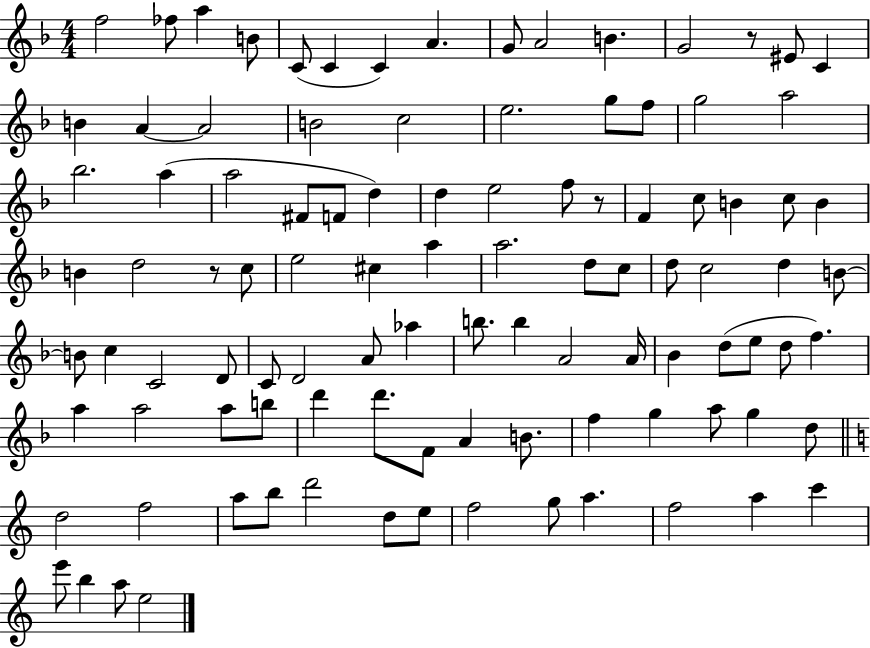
F5/h Fb5/e A5/q B4/e C4/e C4/q C4/q A4/q. G4/e A4/h B4/q. G4/h R/e E#4/e C4/q B4/q A4/q A4/h B4/h C5/h E5/h. G5/e F5/e G5/h A5/h Bb5/h. A5/q A5/h F#4/e F4/e D5/q D5/q E5/h F5/e R/e F4/q C5/e B4/q C5/e B4/q B4/q D5/h R/e C5/e E5/h C#5/q A5/q A5/h. D5/e C5/e D5/e C5/h D5/q B4/e B4/e C5/q C4/h D4/e C4/e D4/h A4/e Ab5/q B5/e. B5/q A4/h A4/s Bb4/q D5/e E5/e D5/e F5/q. A5/q A5/h A5/e B5/e D6/q D6/e. F4/e A4/q B4/e. F5/q G5/q A5/e G5/q D5/e D5/h F5/h A5/e B5/e D6/h D5/e E5/e F5/h G5/e A5/q. F5/h A5/q C6/q E6/e B5/q A5/e E5/h